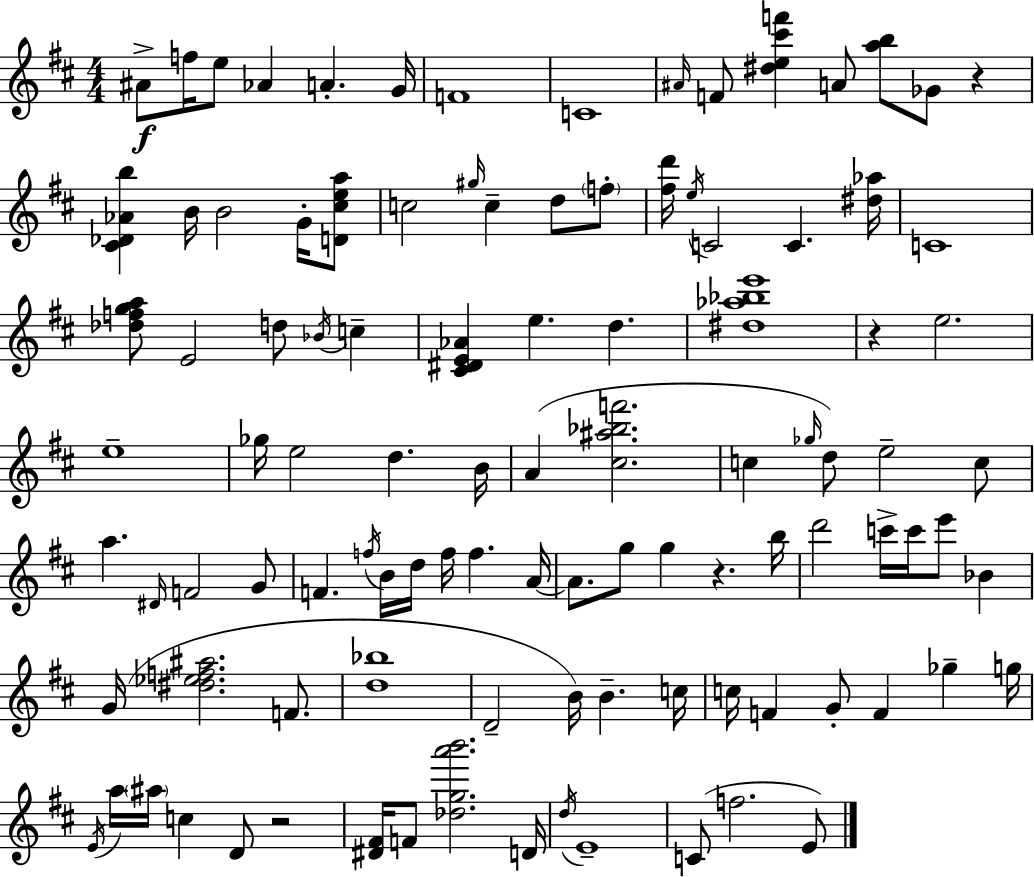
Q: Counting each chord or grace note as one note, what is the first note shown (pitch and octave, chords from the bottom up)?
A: A#4